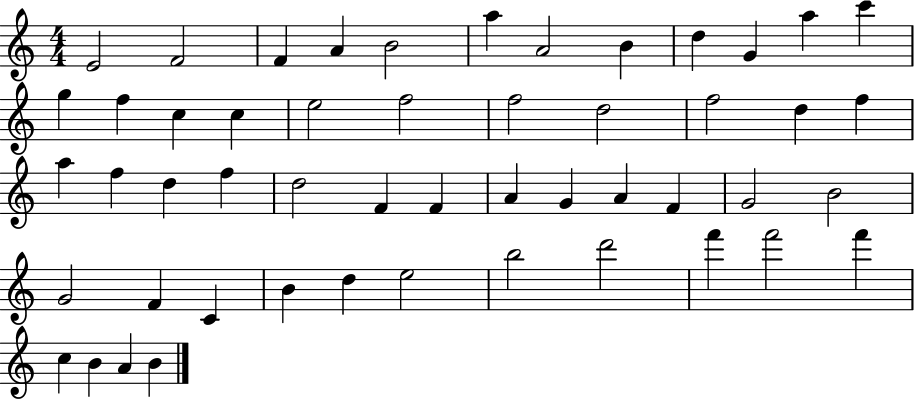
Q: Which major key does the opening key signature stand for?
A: C major